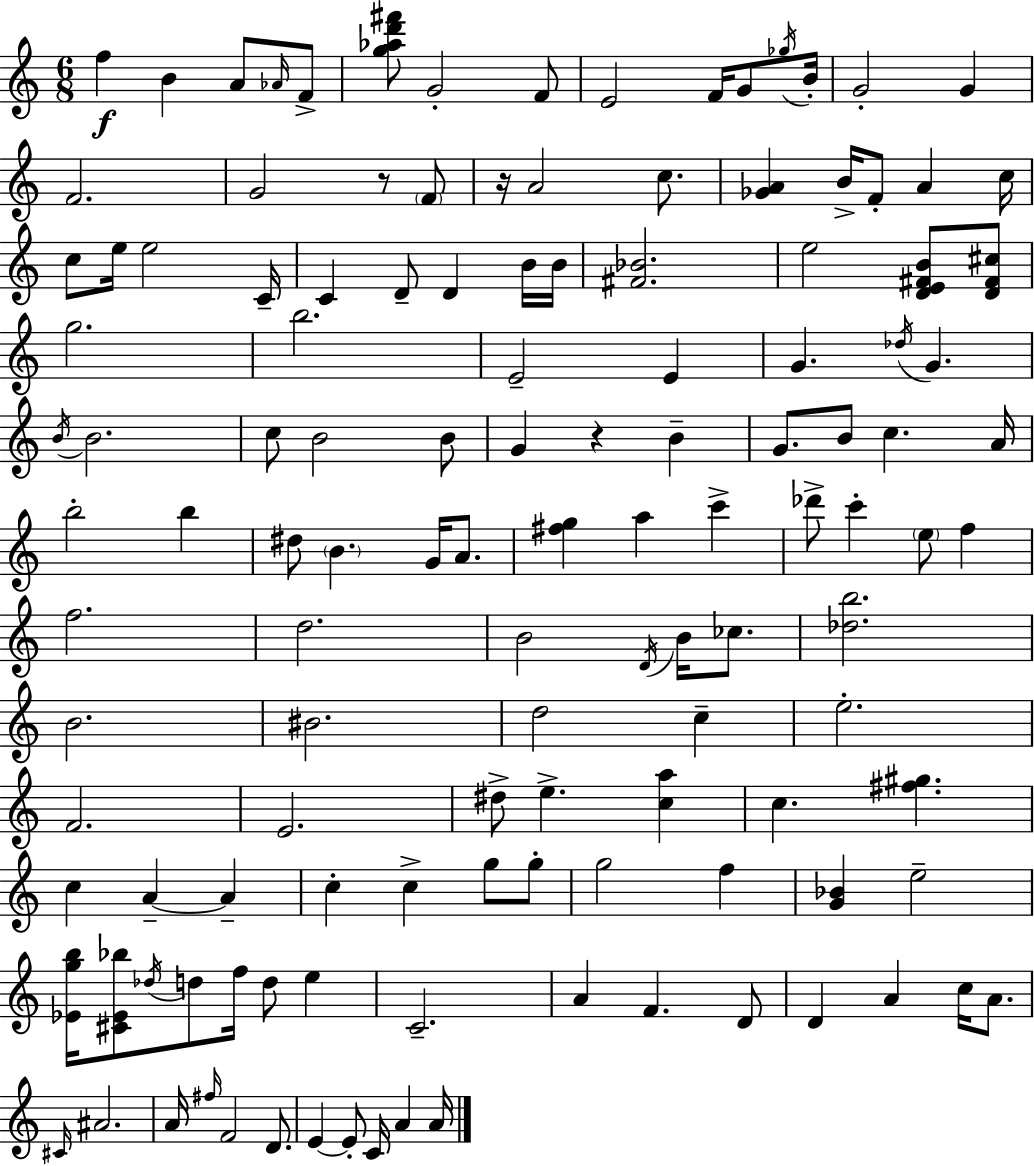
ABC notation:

X:1
T:
M:6/8
L:1/8
K:C
!f!f2 B2 A {_A/2} !accent!F | [g_ad'^f'] .G4 =F | E4 F/2 G {/_g/2} .B/2 | .G4 G2 |
F6 | G4 z F | z/2 A4 c3/2 | [_GA]2 !accent!B/2 .F A2 c/2 |
c e/2 e4 !tenuto!C/2 | C2 !tenuto!D D2 B/2 B/2 | [^F_B]6 | e4 [DE^FB] [D^F^c] |
g6 | b6 | !tenuto!E4 E2 | G3 {/_d/2} G3 |
{/B/2} B6 | c B4 B | G2 z2 !tenuto!B2 | G3/2 B c3 A/2 |
.b4 b2 | ^d B3 G/2 A3/2 | [^fg]2 a2 !accent!c'2 | !accent!_d' .c'2 e f2 |
f6 | d6 | B4 {/D/2} B/2 _c3/2 | [_db]6 |
B6 | ^B6 | d4 !tenuto!c2 | .e6 |
F6 | E6 | !accent!^d !accent!e3 [ca]2 | c3 [^f^g]3 |
c2 !tenuto!A2- !tenuto!A2 | .c2 !accent!c2 g .g | g4 f2 | [G_B]2 !tenuto!e4 |
[_Egb]/2 [^C_E_b] {/_d/2} =d f/2 =d =e2 | !tenuto!C6 | A2 F3 D | D2 A2 c/2 A3/2 |
{^C/2} ^A6 | A/2 {^f/2} =F4 D3/2 | E2- .E C/2 A2 A/2 |]